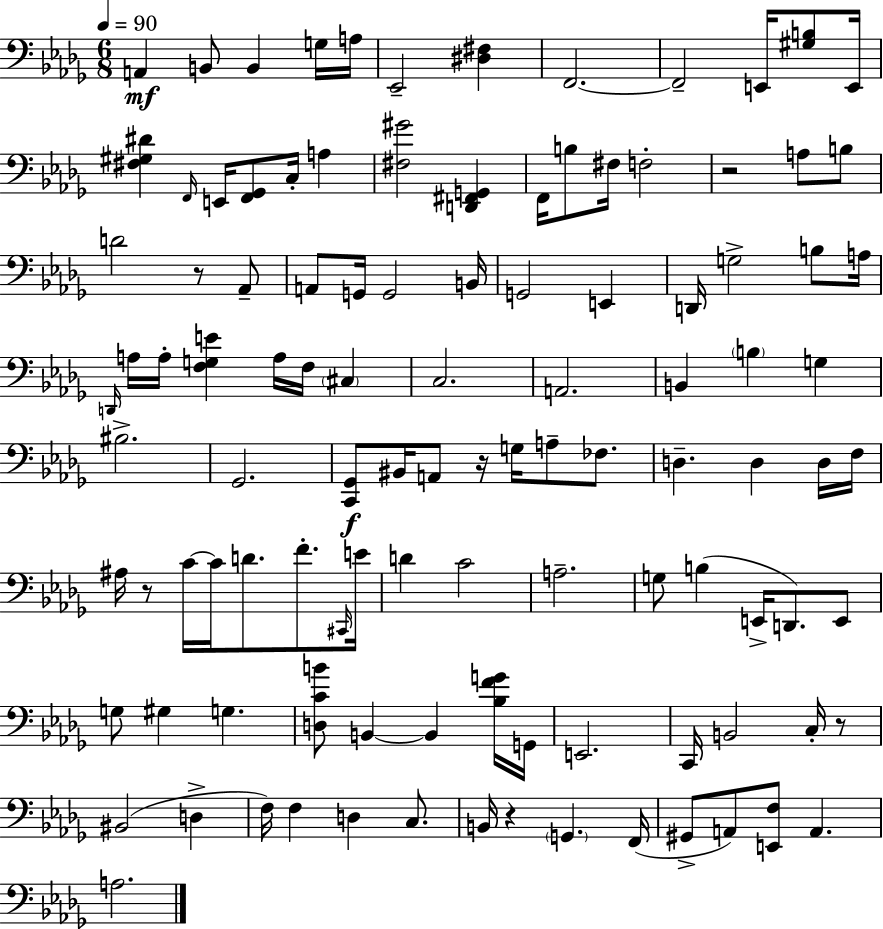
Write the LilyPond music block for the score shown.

{
  \clef bass
  \numericTimeSignature
  \time 6/8
  \key bes \minor
  \tempo 4 = 90
  a,4\mf b,8 b,4 g16 a16 | ees,2-- <dis fis>4 | f,2.~ | f,2-- e,16 <gis b>8 e,16 | \break <fis gis dis'>4 \grace { f,16 } e,16 <f, ges,>8 c16-. a4 | <fis gis'>2 <d, fis, g,>4 | f,16 b8 fis16 f2-. | r2 a8 b8 | \break d'2 r8 aes,8-- | a,8 g,16 g,2 b,16 | g,2 e,4 | d,16 g2-> b8 a16 | \break \grace { d,16 } a16 a16-. <f g e'>4 a16 f16 \parenthesize cis4 | c2. | a,2. | b,4 \parenthesize b4 g4 | \break bis2.-> | ges,2. | <c, ges,>8\f bis,16 a,8 r16 g16 a8-- fes8. | d4.-- d4 d16 f16 | \break ais16 r8 c'16~ c'16 d'8. f'8.-. \grace { cis,16 } e'16 | d'4 c'2 | a2.-- | g8 b4( e,16-> d,8.) e,8 | \break g8 gis4 g4. | <d c' b'>8 b,4~ b,4 <bes f' g'>16 g,16 | e,2. | c,16 b,2 c16-. r8 | \break bis,2( d4-> | f16) f4 d4 c8. | b,16 r4 \parenthesize g,4. f,16( | gis,8-> a,8) <e, f>8 a,4. | \break a2. | \bar "|."
}